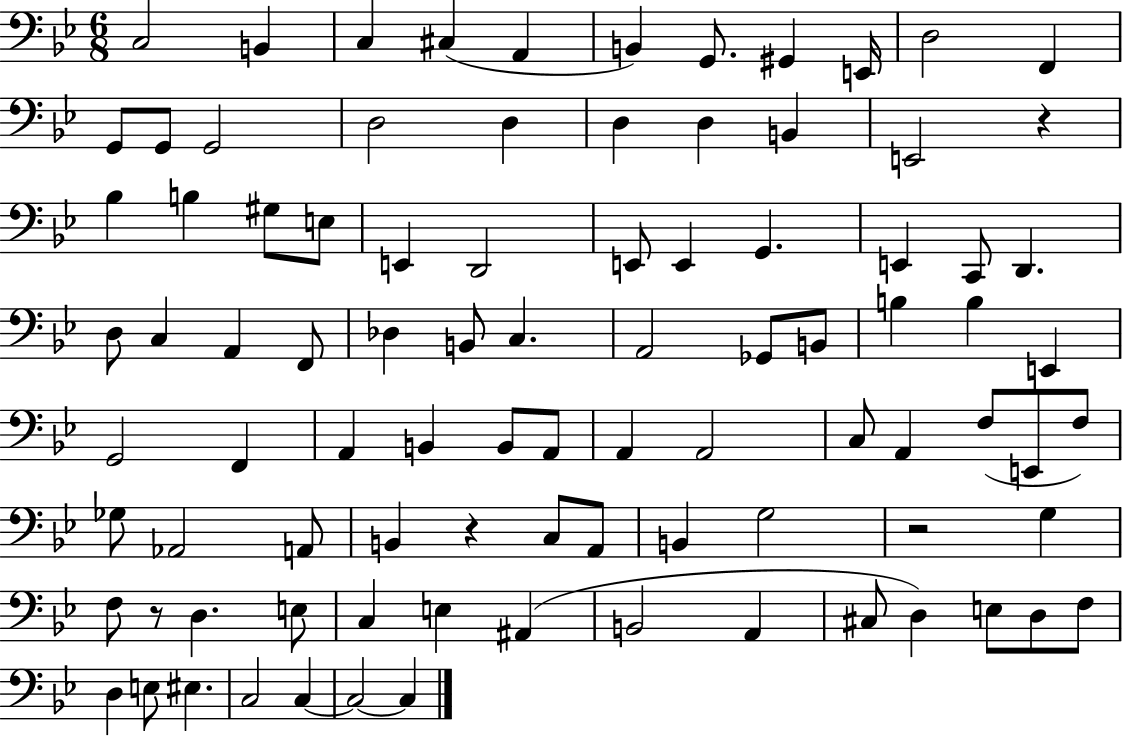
{
  \clef bass
  \numericTimeSignature
  \time 6/8
  \key bes \major
  c2 b,4 | c4 cis4( a,4 | b,4) g,8. gis,4 e,16 | d2 f,4 | \break g,8 g,8 g,2 | d2 d4 | d4 d4 b,4 | e,2 r4 | \break bes4 b4 gis8 e8 | e,4 d,2 | e,8 e,4 g,4. | e,4 c,8 d,4. | \break d8 c4 a,4 f,8 | des4 b,8 c4. | a,2 ges,8 b,8 | b4 b4 e,4 | \break g,2 f,4 | a,4 b,4 b,8 a,8 | a,4 a,2 | c8 a,4 f8( e,8 f8) | \break ges8 aes,2 a,8 | b,4 r4 c8 a,8 | b,4 g2 | r2 g4 | \break f8 r8 d4. e8 | c4 e4 ais,4( | b,2 a,4 | cis8 d4) e8 d8 f8 | \break d4 e8 eis4. | c2 c4~ | c2~ c4 | \bar "|."
}